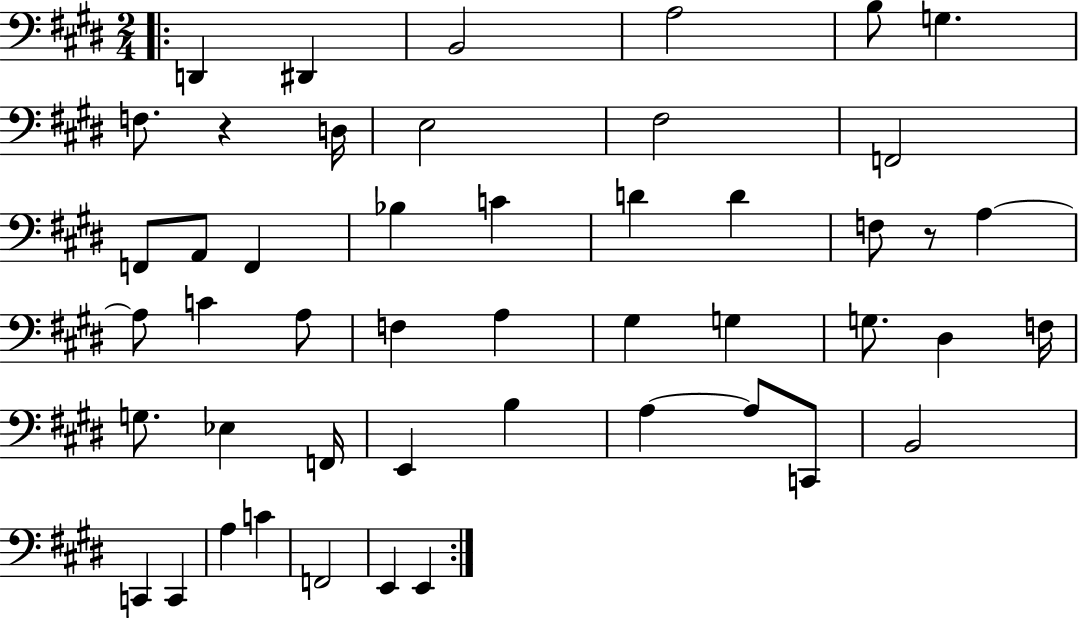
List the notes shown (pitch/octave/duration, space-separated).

D2/q D#2/q B2/h A3/h B3/e G3/q. F3/e. R/q D3/s E3/h F#3/h F2/h F2/e A2/e F2/q Bb3/q C4/q D4/q D4/q F3/e R/e A3/q A3/e C4/q A3/e F3/q A3/q G#3/q G3/q G3/e. D#3/q F3/s G3/e. Eb3/q F2/s E2/q B3/q A3/q A3/e C2/e B2/h C2/q C2/q A3/q C4/q F2/h E2/q E2/q